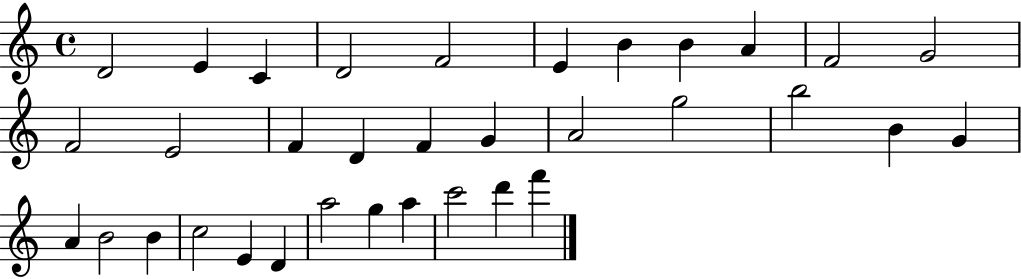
D4/h E4/q C4/q D4/h F4/h E4/q B4/q B4/q A4/q F4/h G4/h F4/h E4/h F4/q D4/q F4/q G4/q A4/h G5/h B5/h B4/q G4/q A4/q B4/h B4/q C5/h E4/q D4/q A5/h G5/q A5/q C6/h D6/q F6/q